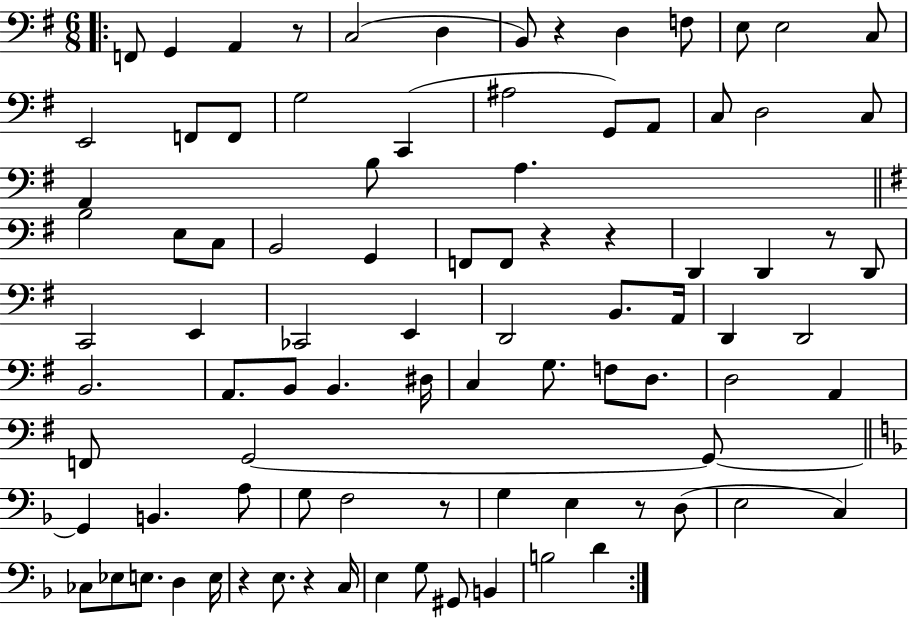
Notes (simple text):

F2/e G2/q A2/q R/e C3/h D3/q B2/e R/q D3/q F3/e E3/e E3/h C3/e E2/h F2/e F2/e G3/h C2/q A#3/h G2/e A2/e C3/e D3/h C3/e A2/q B3/e A3/q. B3/h E3/e C3/e B2/h G2/q F2/e F2/e R/q R/q D2/q D2/q R/e D2/e C2/h E2/q Cb2/h E2/q D2/h B2/e. A2/s D2/q D2/h B2/h. A2/e. B2/e B2/q. D#3/s C3/q G3/e. F3/e D3/e. D3/h A2/q F2/e G2/h G2/e G2/q B2/q. A3/e G3/e F3/h R/e G3/q E3/q R/e D3/e E3/h C3/q Cb3/e Eb3/e E3/e. D3/q E3/s R/q E3/e. R/q C3/s E3/q G3/e G#2/e B2/q B3/h D4/q